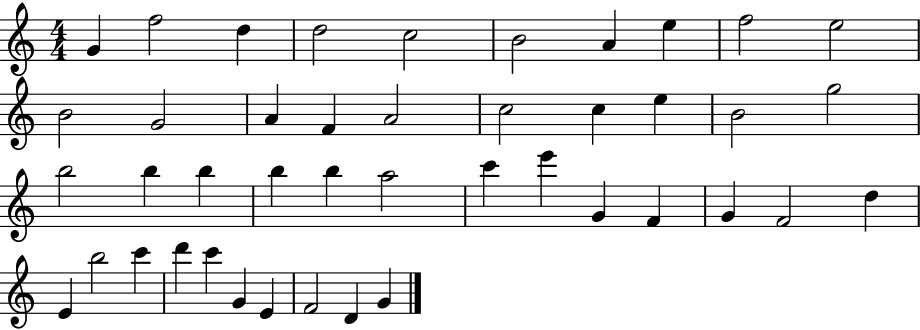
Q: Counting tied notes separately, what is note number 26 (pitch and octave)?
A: A5